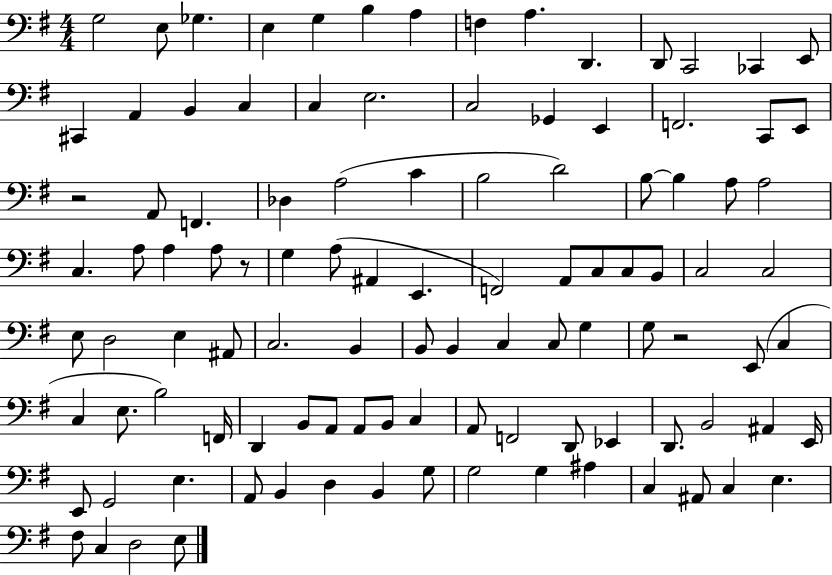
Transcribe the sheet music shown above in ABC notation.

X:1
T:
M:4/4
L:1/8
K:G clef=bass
G,4 E, _G,3 | E,2 G,2 B,2 A,2 | =F,2 A,3 D,,3 | D,, C,,4 _C,,2 E,, |
^C,,2 A,,2 B,,2 =C,2 | C,2 E,6 | C,4 _G,,2 E,,2 | =F,,6 C,, E,, |
z4 A,, =F,,3 | _D,2 (A,4 C2 | B,4 D4) | B,- B,2 A, A,4 |
C,3 A, A,2 A, z | G,2 (A, ^A,,2 E,,3 | =F,,4) A,, C, C, B,, | C,4 C,4 |
E, D,4 E,2 ^A,, | C,6 B,,2 | B,, B,,2 C,2 C, G,2 | G, z4 (E,, C,2 |
C,2 E,3/2 B,4) =F,,/2 | D,,2 B,, A,, A,, B,, C,2 | A,, =F,,4 D,, _E,,2 | D,,3/2 B,,4 ^A,,2 E,,/2 |
E,, G,,4 E,3 | A,, B,,2 D,2 B,,2 G, | G,4 G,2 ^A,2 | C,2 ^A,, C,2 E,3 |
F, C,2 D,4 E, |]